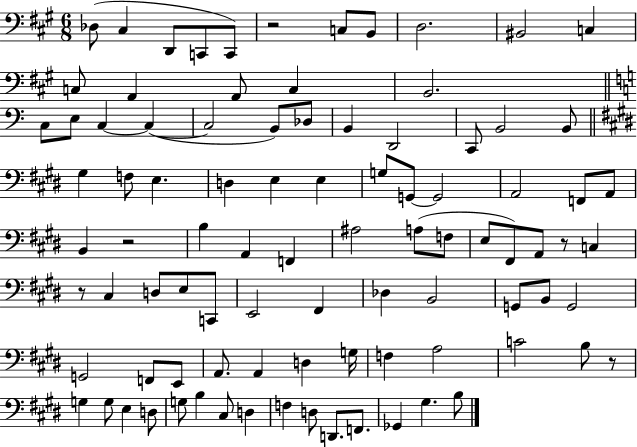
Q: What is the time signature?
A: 6/8